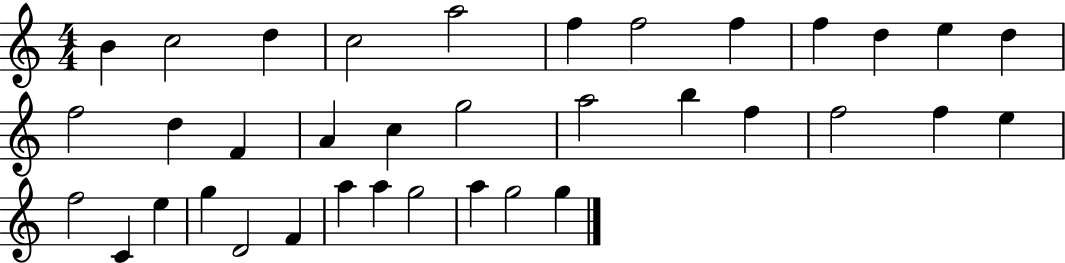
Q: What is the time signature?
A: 4/4